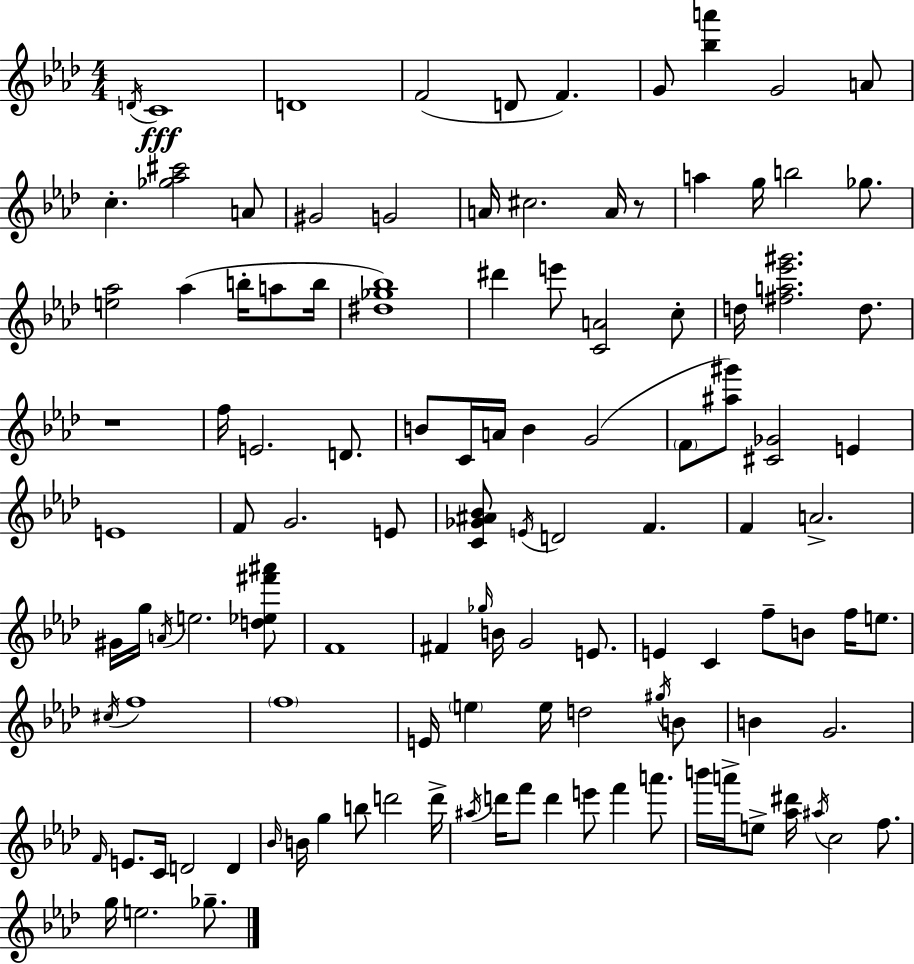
{
  \clef treble
  \numericTimeSignature
  \time 4/4
  \key f \minor
  \acciaccatura { d'16 }\fff c'1 | d'1 | f'2( d'8 f'4.) | g'8 <bes'' a'''>4 g'2 a'8 | \break c''4.-. <ges'' aes'' cis'''>2 a'8 | gis'2 g'2 | a'16 cis''2. a'16 r8 | a''4 g''16 b''2 ges''8. | \break <e'' aes''>2 aes''4( b''16-. a''8 b''16 | <dis'' ges'' bes''>1) | dis'''4 e'''8 <c' a'>2 c''8-. | d''16 <fis'' a'' ees''' gis'''>2. d''8. | \break r1 | f''16 e'2. d'8. | b'8 c'16 a'16 b'4 g'2( | \parenthesize f'8 <ais'' gis'''>8) <cis' ges'>2 e'4 | \break e'1 | f'8 g'2. e'8 | <c' ges' ais' bes'>8 \acciaccatura { e'16 } d'2 f'4. | f'4 a'2.-> | \break gis'16 g''16 \acciaccatura { a'16 } e''2. <d'' ees'' fis''' ais'''>8 | f'1 | fis'4 \grace { ges''16 } b'16 g'2 e'8. | e'4 c'4 f''8-- b'8 f''16 e''8. | \break \acciaccatura { cis''16 } f''1 | \parenthesize f''1 | e'16 \parenthesize e''4 e''16 d''2 \acciaccatura { gis''16 } b'8 | b'4 g'2. | \break \grace { f'16 } e'8. c'16 d'2 d'4 | \grace { bes'16 } b'16 g''4 b''8 d'''2 d'''16-> | \acciaccatura { ais''16 } d'''16 f'''8 d'''4 e'''8 f'''4 a'''8. | b'''16 a'''16-> e''8-> <aes'' dis'''>16 \acciaccatura { ais''16 } c''2 f''8. | \break g''16 e''2. ges''8.-- | \bar "|."
}